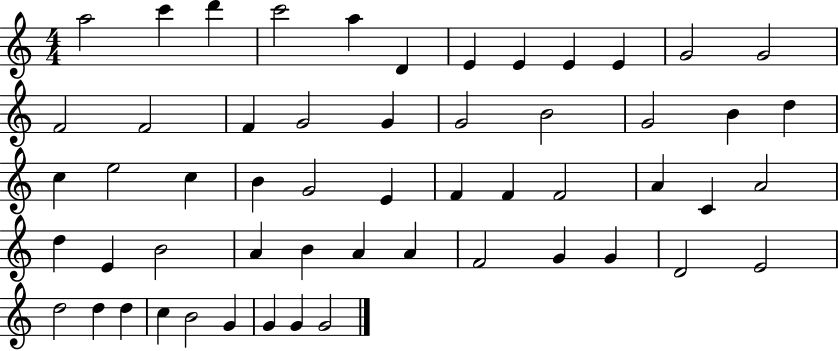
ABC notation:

X:1
T:
M:4/4
L:1/8
K:C
a4 c'2 d'2 | c'4 a2 D2 | E2 E2 E2 E2 | G4 G4 |
F4 F4 | F2 G4 G2 | G4 B4 | G4 B2 d2 |
c2 e4 c2 | B2 G4 E2 | F2 F2 F4 | A2 C2 A4 |
d2 E2 B4 | A2 B2 A2 A2 | F4 G2 G2 | D4 E4 |
d4 d2 d2 | c2 B4 G2 | G2 G2 G4 |]